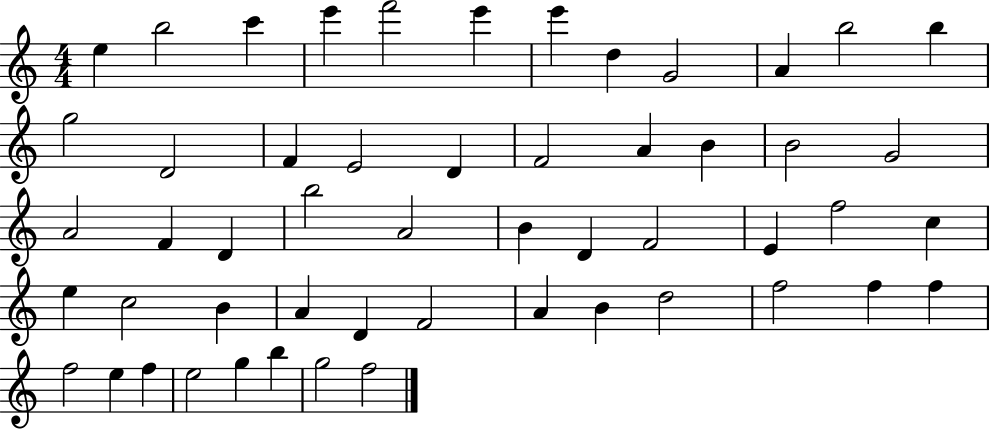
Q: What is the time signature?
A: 4/4